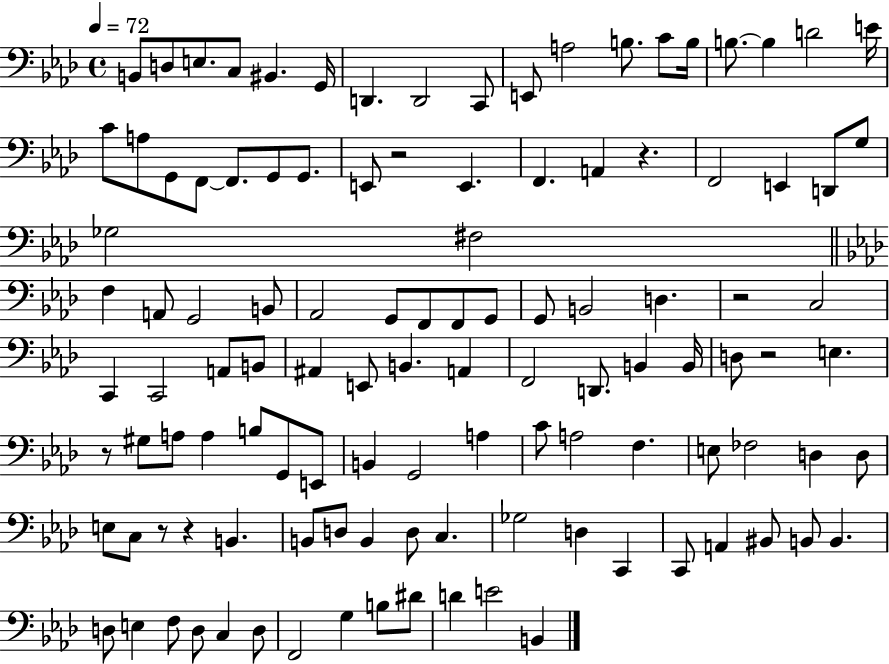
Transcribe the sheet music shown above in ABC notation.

X:1
T:
M:C
L:1/8
Q:1/4=72
K:Ab clef=bass
=B,, =D, =E,3/2 C, ^B,,3 G,,/2 | =D,,3 =D,,4 C,, | =E,, =A,4 =B,3/2 C =B,/2 | =B,3/2- =B,2 =D4 =E/2 |
C =A, G,, F,,- F,,3/2 G,, G,,3/2 | =E,, z4 =E,,3 | F,,3 =A,,2 z3 | F,,4 =E,,2 =D,, G, |
_G,4 ^F,4 ||
K:Ab clef=bass
F,2 =A,, G,,4 =B,, | A,,4 G,, F,, F,, G,, | G,, =B,,4 =D,3 | z4 C,4 |
C,,2 C,,4 =A,, =B,, | ^A,,2 =E,, =B,,3 =A,,2 | F,,4 =D,,3/2 =B,,2 =B,,/2 | =D, z4 =E,3 |
z ^G, =A, =A,2 =B, =G,, =E,, | =B,,2 G,,4 =A,2 | C =A,4 F,3 | =E, _F,4 =D,2 =D, |
=E, C, z z2 =B,,3 | =B,, =D, =B,,2 =D, C,3 | _G,4 =D,2 C,,2 | C,, =A,,2 ^B,, =B,, =B,,3 |
=D, =E,2 F, =D, C,2 =D, | F,,4 G,2 =B, ^D | =D2 =E4 =B,,2 |]